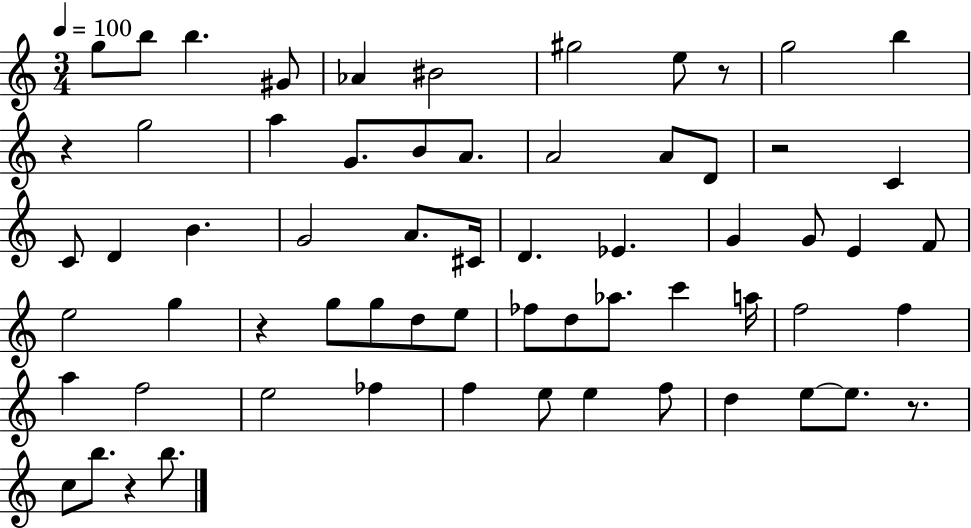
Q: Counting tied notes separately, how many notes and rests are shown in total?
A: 64